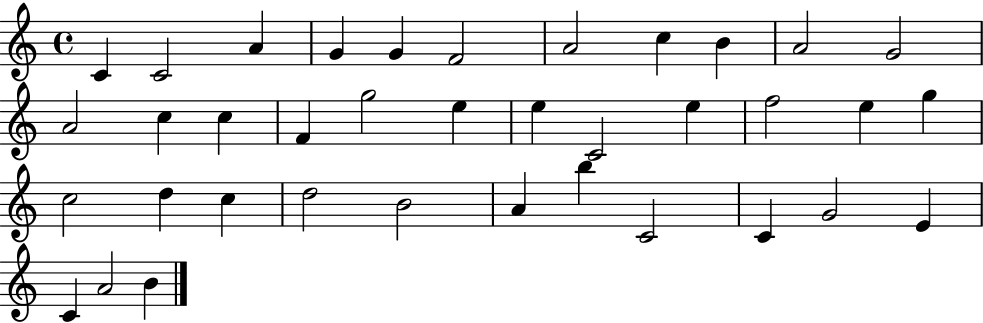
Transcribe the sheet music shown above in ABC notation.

X:1
T:
M:C
L:1/8
K:C
C2 C4 A2 | G2 G2 F4 | A4 c2 B2 | A4 G4 |
A4 c2 c2 | F2 g4 e2 | e2 C4 e2 | f4 e2 g2 |
c4 d2 c2 | d4 B4 | A2 b2 C4 | C2 G4 E2 |
C2 A4 B2 |]